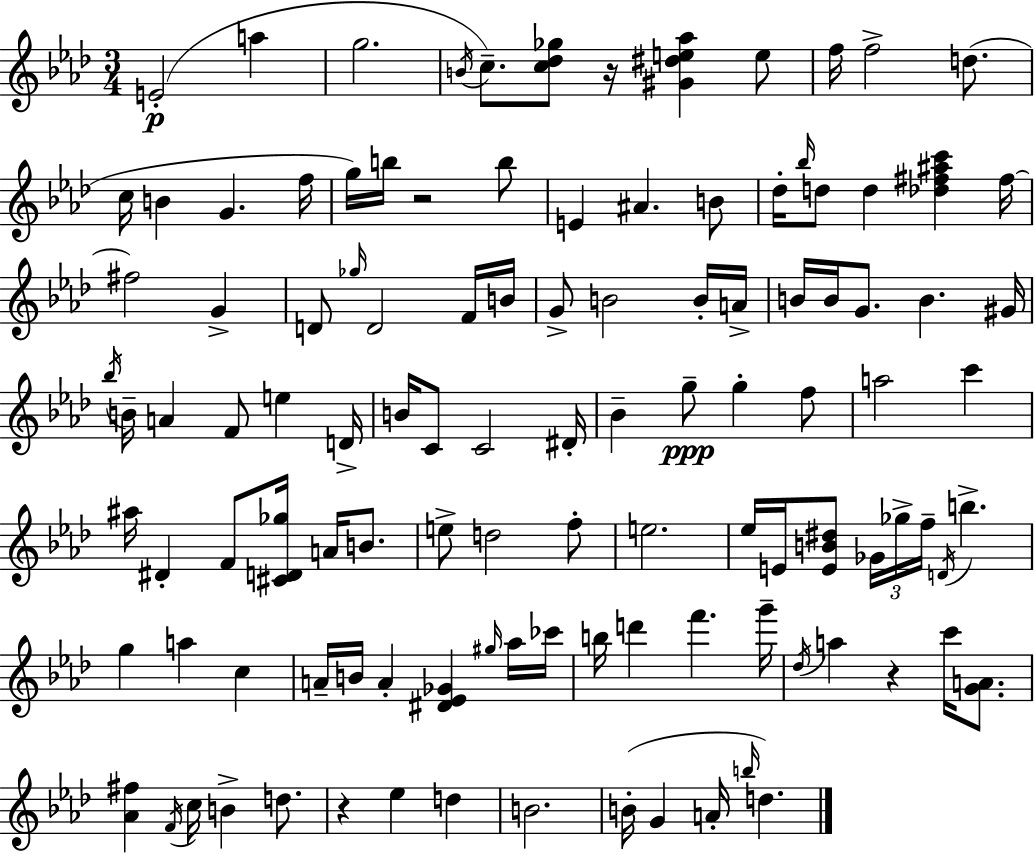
E4/h A5/q G5/h. {B4/s} C5/e. [C5,Db5,Gb5]/e R/s [G#4,D#5,E5,Ab5]/q E5/e F5/s F5/h D5/e. C5/s B4/q G4/q. F5/s G5/s B5/s R/h B5/e E4/q A#4/q. B4/e Db5/s {Bb5/s} D5/e D5/q [Db5,F#5,A#5,C6]/q F#5/s F#5/h G4/q D4/e {Gb5/s} D4/h F4/s B4/s G4/e B4/h B4/s A4/s B4/s B4/s G4/e. B4/q. G#4/s {Bb5/s} B4/s A4/q F4/e E5/q D4/s B4/s C4/e C4/h D#4/s Bb4/q G5/e G5/q F5/e A5/h C6/q A#5/s D#4/q F4/e [C#4,D4,Gb5]/s A4/s B4/e. E5/e D5/h F5/e E5/h. Eb5/s E4/s [E4,B4,D#5]/e 3(Gb4/s Gb5/s F5/s) {D4/s} B5/q. G5/q A5/q C5/q A4/s B4/s A4/q [D#4,Eb4,Gb4]/q {G#5/s} Ab5/s Cb6/s B5/s D6/q F6/q. G6/s {Db5/s} A5/q R/q C6/s [G4,A4]/e. [Ab4,F#5]/q {F4/s} C5/s B4/q D5/e. R/q Eb5/q D5/q B4/h. B4/s G4/q A4/s {B5/s} D5/q.